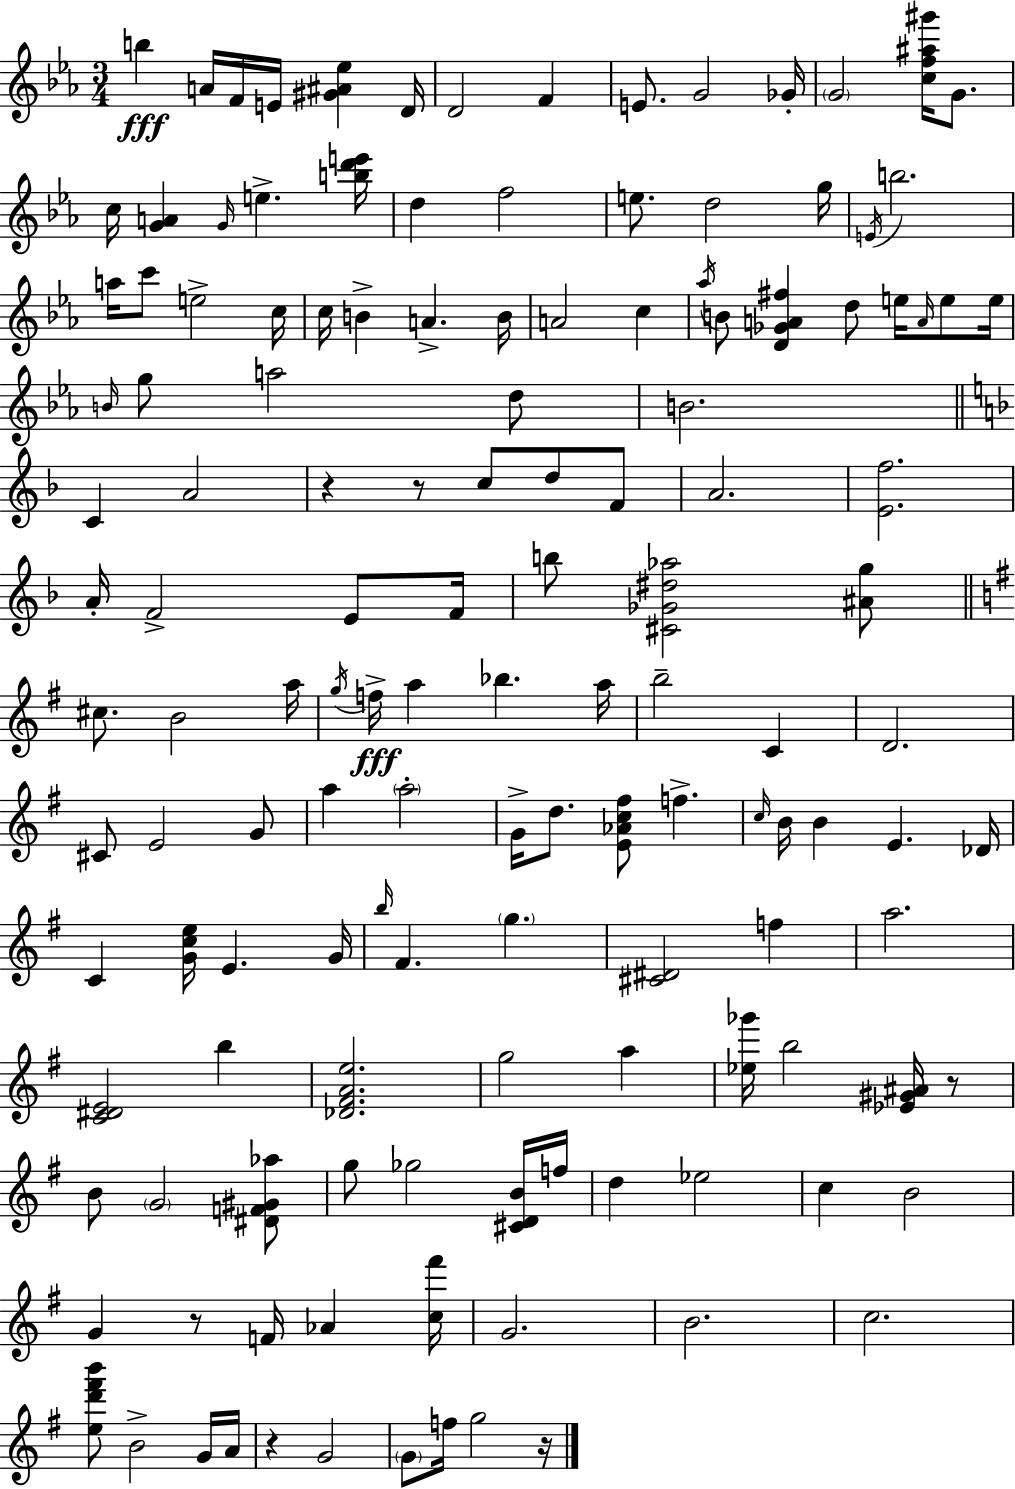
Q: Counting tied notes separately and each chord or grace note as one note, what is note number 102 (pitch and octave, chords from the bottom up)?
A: G5